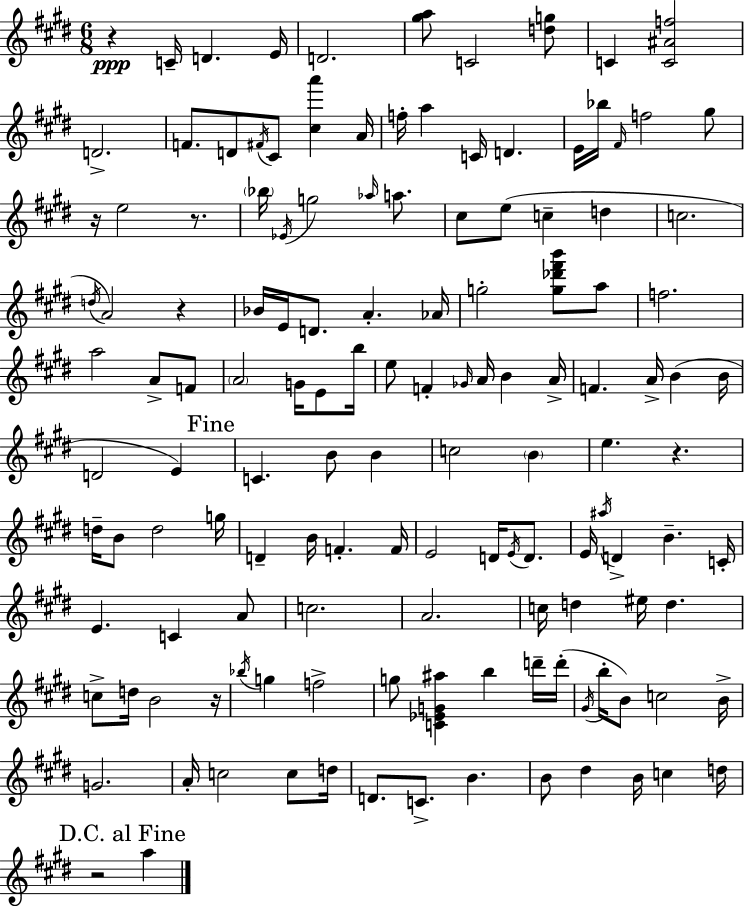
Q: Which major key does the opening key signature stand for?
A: E major